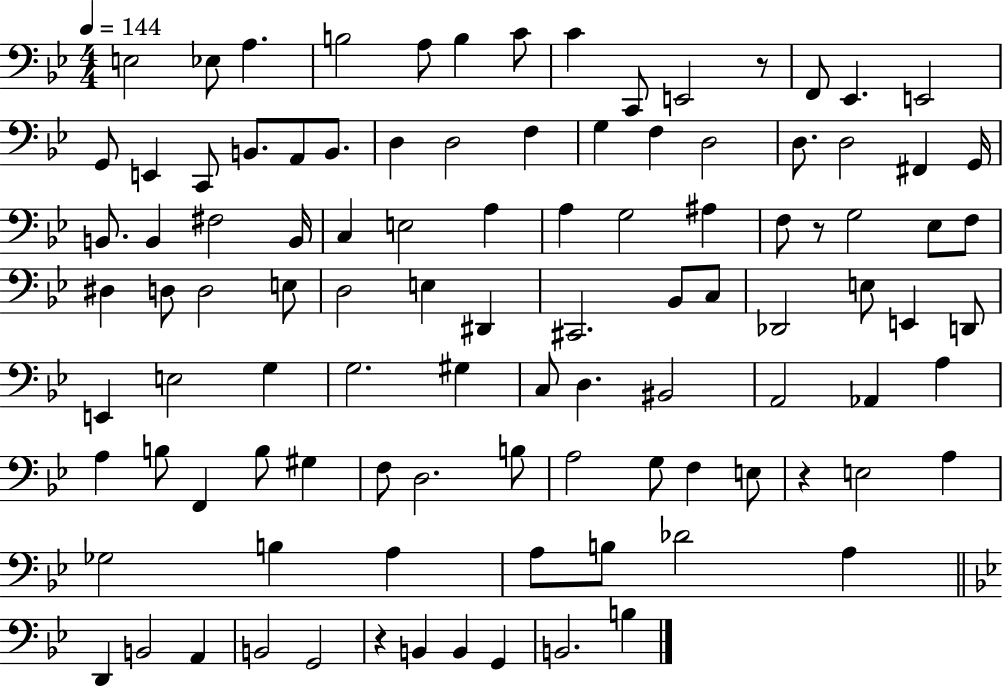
E3/h Eb3/e A3/q. B3/h A3/e B3/q C4/e C4/q C2/e E2/h R/e F2/e Eb2/q. E2/h G2/e E2/q C2/e B2/e. A2/e B2/e. D3/q D3/h F3/q G3/q F3/q D3/h D3/e. D3/h F#2/q G2/s B2/e. B2/q F#3/h B2/s C3/q E3/h A3/q A3/q G3/h A#3/q F3/e R/e G3/h Eb3/e F3/e D#3/q D3/e D3/h E3/e D3/h E3/q D#2/q C#2/h. Bb2/e C3/e Db2/h E3/e E2/q D2/e E2/q E3/h G3/q G3/h. G#3/q C3/e D3/q. B#2/h A2/h Ab2/q A3/q A3/q B3/e F2/q B3/e G#3/q F3/e D3/h. B3/e A3/h G3/e F3/q E3/e R/q E3/h A3/q Gb3/h B3/q A3/q A3/e B3/e Db4/h A3/q D2/q B2/h A2/q B2/h G2/h R/q B2/q B2/q G2/q B2/h. B3/q